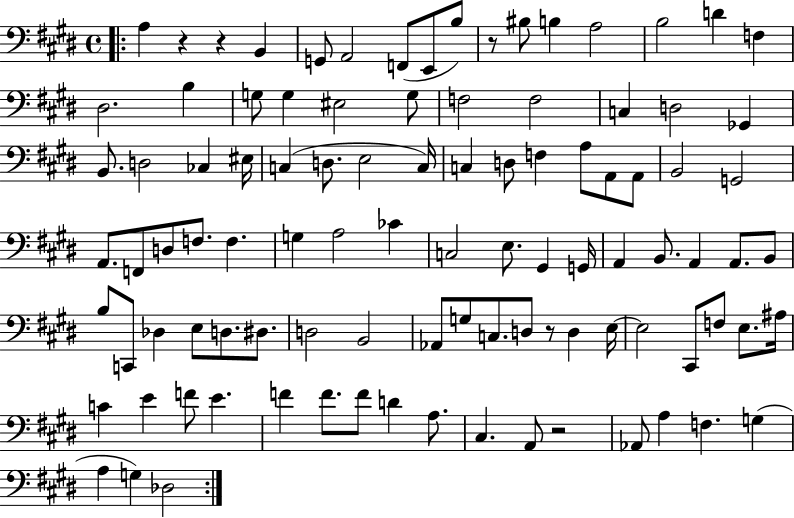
X:1
T:
M:C
L:1/8
K:E clef=bass
|: A,2 z2 z2 B,,2 | =G,, A,,4 (=F,, E,, B,) | z ^B, =B,2 A,4 | B,4 =D2 =F,2 |
D,6 B,2 | =G, =G,2 ^E,4 =G, | =F,4 =F,4 | =C,2 =D,4 _G,,2 |
B,,3/2 =D,4 _C,2 ^E,/2 | (=C,2 =D,3/2 E,4 =C,/2) | =C,2 =D, =F,2 A, A,, A,, | B,,4 =G,,4 |
A,,3/2 =F,, =D, =F,3/2 =F,3 | =G,2 A,4 _C2 | =C,4 E,3/2 G,,2 =G,,/2 | A,,2 B,,3/2 A,,2 A,,3/2 B,, |
B, =C,, _D,2 E, =D,3/2 ^D,3/2 | =D,4 B,,4 | _A,, =G, =C,3/2 =D, z =D,2 E,/2- | E,4 C,, =F, E,3/2 ^A,/2 |
=C2 E2 =F E3 | =F2 =F3/2 =F =D2 A,3/2 | C,3 A,, z4 | _A,, =A,2 =F,3 (=G,2 |
A,2 =G,2) _D,4 :|